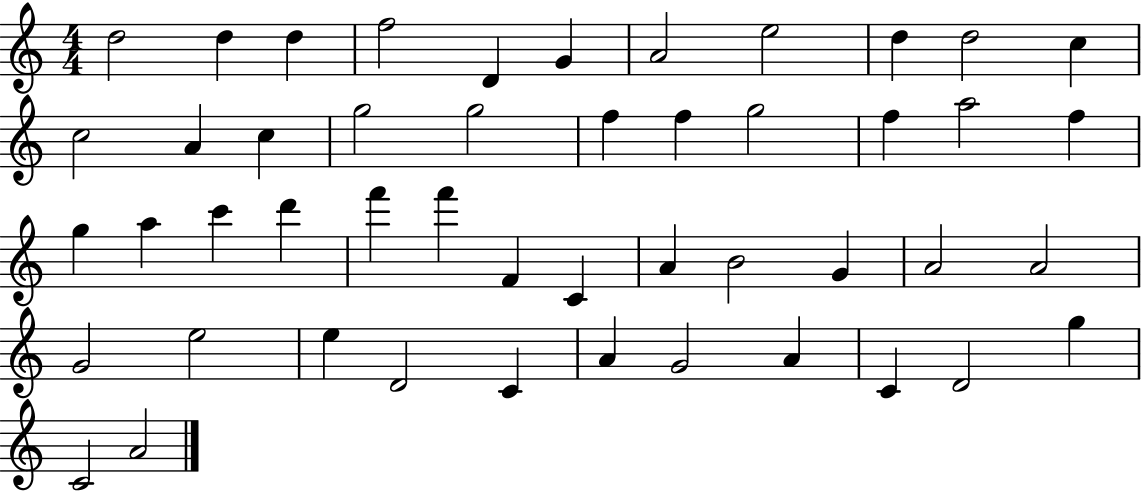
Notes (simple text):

D5/h D5/q D5/q F5/h D4/q G4/q A4/h E5/h D5/q D5/h C5/q C5/h A4/q C5/q G5/h G5/h F5/q F5/q G5/h F5/q A5/h F5/q G5/q A5/q C6/q D6/q F6/q F6/q F4/q C4/q A4/q B4/h G4/q A4/h A4/h G4/h E5/h E5/q D4/h C4/q A4/q G4/h A4/q C4/q D4/h G5/q C4/h A4/h